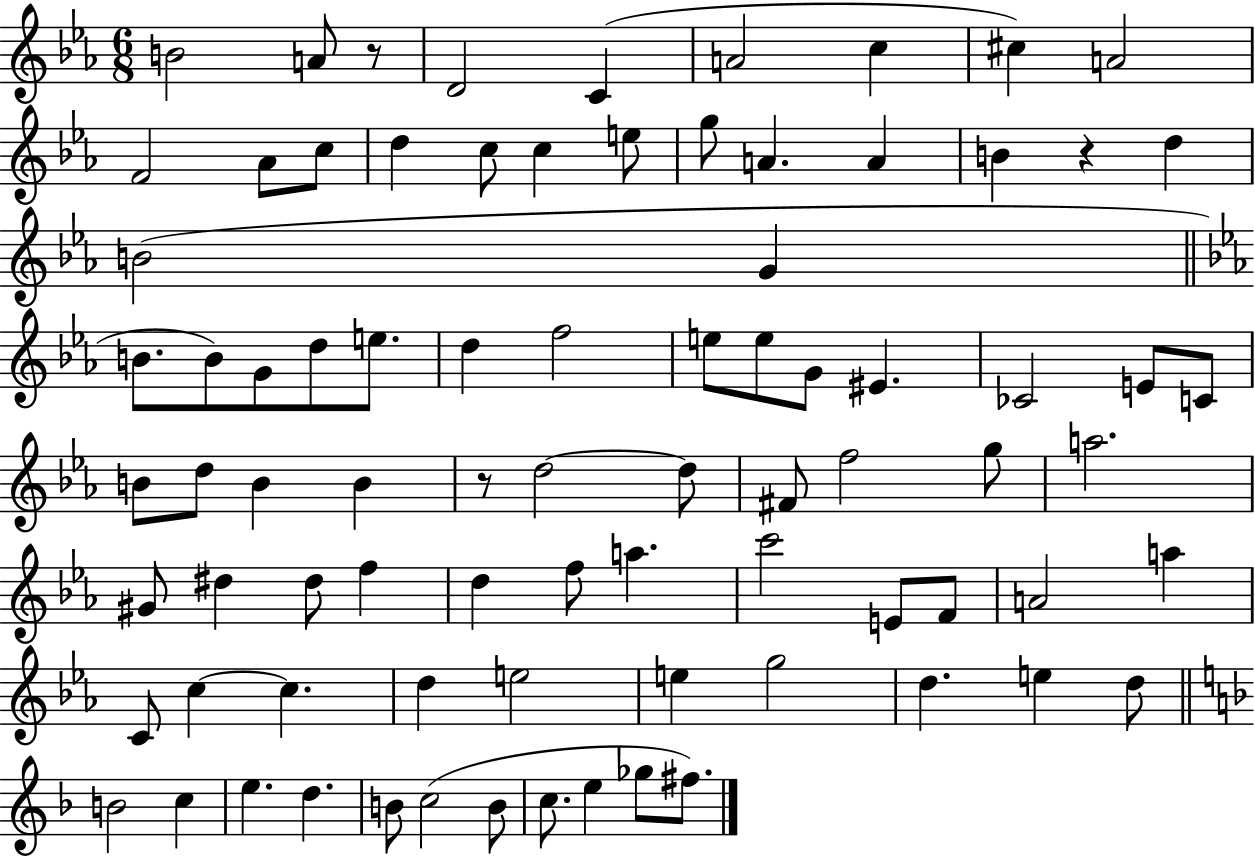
X:1
T:
M:6/8
L:1/8
K:Eb
=B4 =A z | D4 (C2 | =A4 c2 | ^c2) =A4 |
F4 A c | d2 c c2 =e | g =A3 =A2 | =B2 z2 d2 |
(=B4 G2 ||
K:Cm
=B3/2 =B) G d =e3/2 | d2 f4 | =e =e G ^E3 | _C4 =E =C |
=B d =B2 =B2 | z d4- d | ^F =f4 g | =a6 |
^G ^d2 ^d f2 | d2 f =a3 | c'4 =E F | =A4 =a2 |
C c2- c3 | d2 =e4 | =e2 g4 | d3 =e2 d ||
K:Dm
=B4 c2 | e3 d3 | =B (c4 =B | c3/2 e2 _g ^f3/2) |]